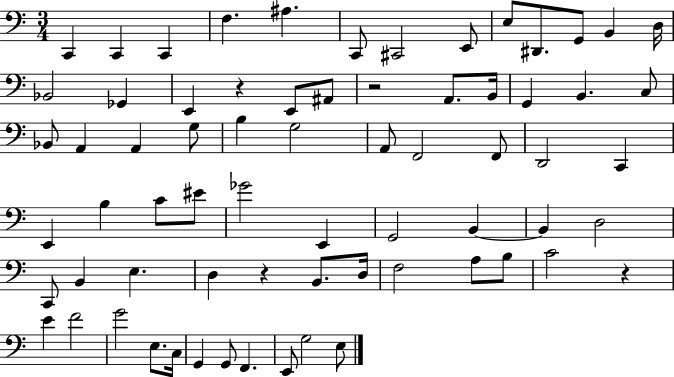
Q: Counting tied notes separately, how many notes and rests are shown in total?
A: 69